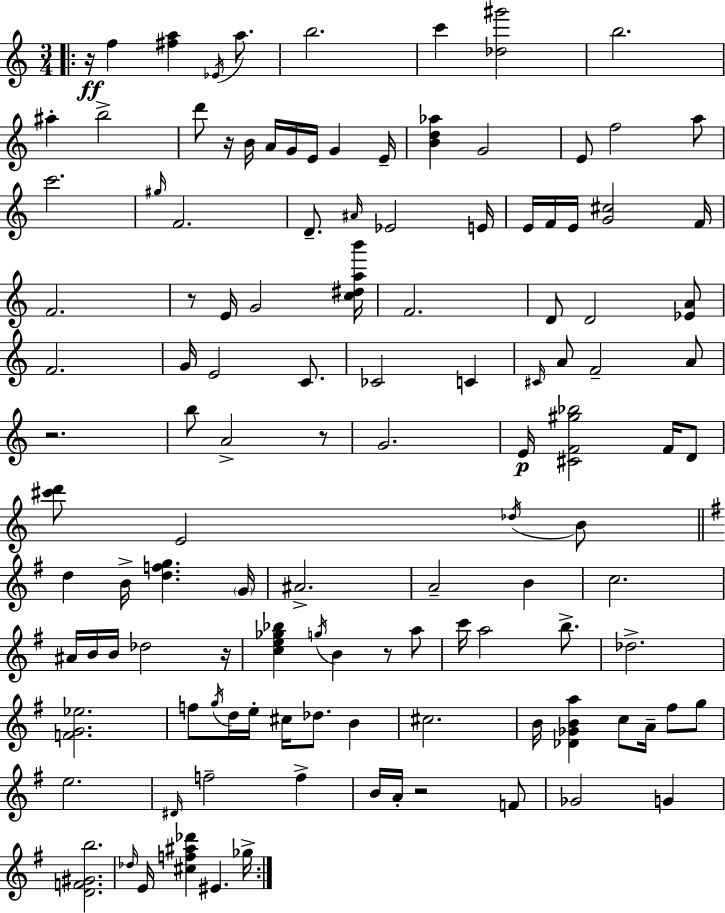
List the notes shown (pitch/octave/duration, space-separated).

R/s F5/q [F#5,A5]/q {Eb4/s} A5/e. B5/h. C6/q [Db5,G#6]/h B5/h. A#5/q B5/h D6/e R/s B4/s A4/s G4/s E4/s G4/q E4/s [B4,D5,Ab5]/q G4/h E4/e F5/h A5/e C6/h. {G#5/s} F4/h. D4/e. {A#4/s} Eb4/h E4/s E4/s F4/s E4/s [G4,C#5]/h F4/s F4/h. R/e E4/s G4/h [C5,D#5,A5,B6]/s F4/h. D4/e D4/h [Eb4,A4]/e F4/h. G4/s E4/h C4/e. Cb4/h C4/q {C#4/s} A4/e F4/h A4/e R/h. B5/e A4/h R/e G4/h. E4/s [C#4,F4,G#5,Bb5]/h F4/s D4/e [C#6,D6]/e E4/h {Db5/s} B4/e D5/q B4/s [D5,F5,G5]/q. G4/s A#4/h. A4/h B4/q C5/h. A#4/s B4/s B4/s Db5/h R/s [C5,E5,Gb5,Bb5]/q {G5/s} B4/q R/e A5/e C6/s A5/h B5/e. Db5/h. [F4,G4,Eb5]/h. F5/e {G5/s} D5/s E5/s C#5/s Db5/e. B4/q C#5/h. B4/s [Db4,Gb4,B4,A5]/q C5/e A4/s F#5/e G5/e E5/h. {D#4/s} F5/h F5/q B4/s A4/s R/h F4/e Gb4/h G4/q [D4,F4,G#4,B5]/h. {Db5/s} E4/s [C#5,F5,A#5,Db6]/q E#4/q. Gb5/s